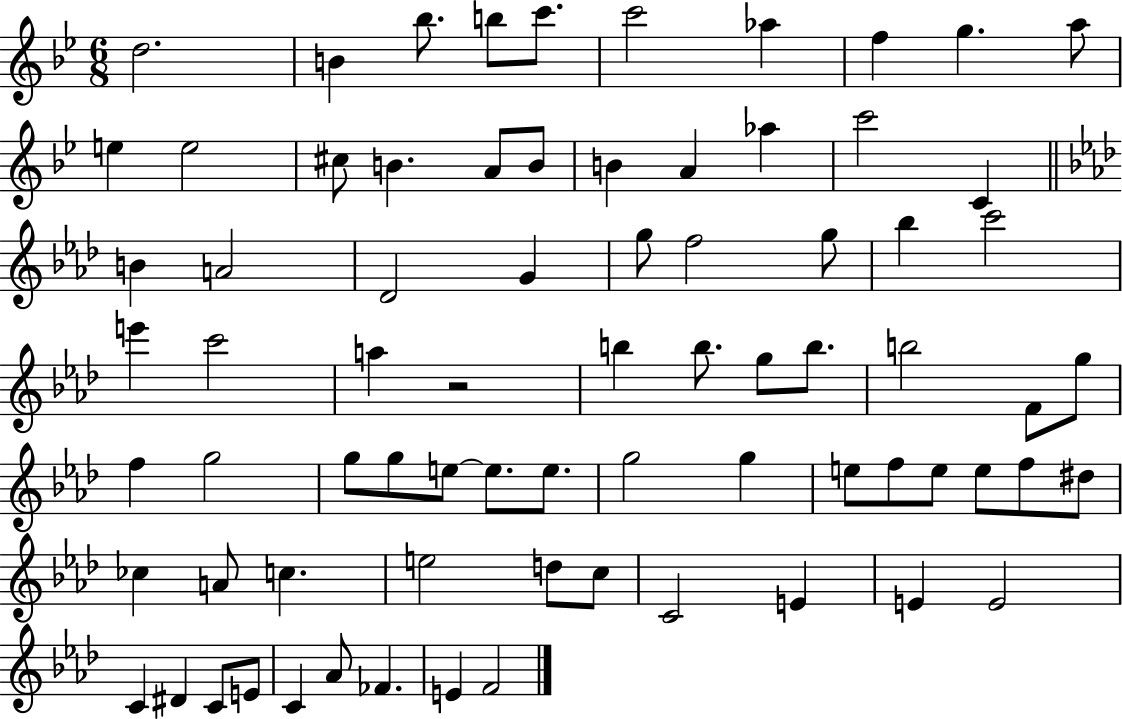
D5/h. B4/q Bb5/e. B5/e C6/e. C6/h Ab5/q F5/q G5/q. A5/e E5/q E5/h C#5/e B4/q. A4/e B4/e B4/q A4/q Ab5/q C6/h C4/q B4/q A4/h Db4/h G4/q G5/e F5/h G5/e Bb5/q C6/h E6/q C6/h A5/q R/h B5/q B5/e. G5/e B5/e. B5/h F4/e G5/e F5/q G5/h G5/e G5/e E5/e E5/e. E5/e. G5/h G5/q E5/e F5/e E5/e E5/e F5/e D#5/e Cb5/q A4/e C5/q. E5/h D5/e C5/e C4/h E4/q E4/q E4/h C4/q D#4/q C4/e E4/e C4/q Ab4/e Fb4/q. E4/q F4/h